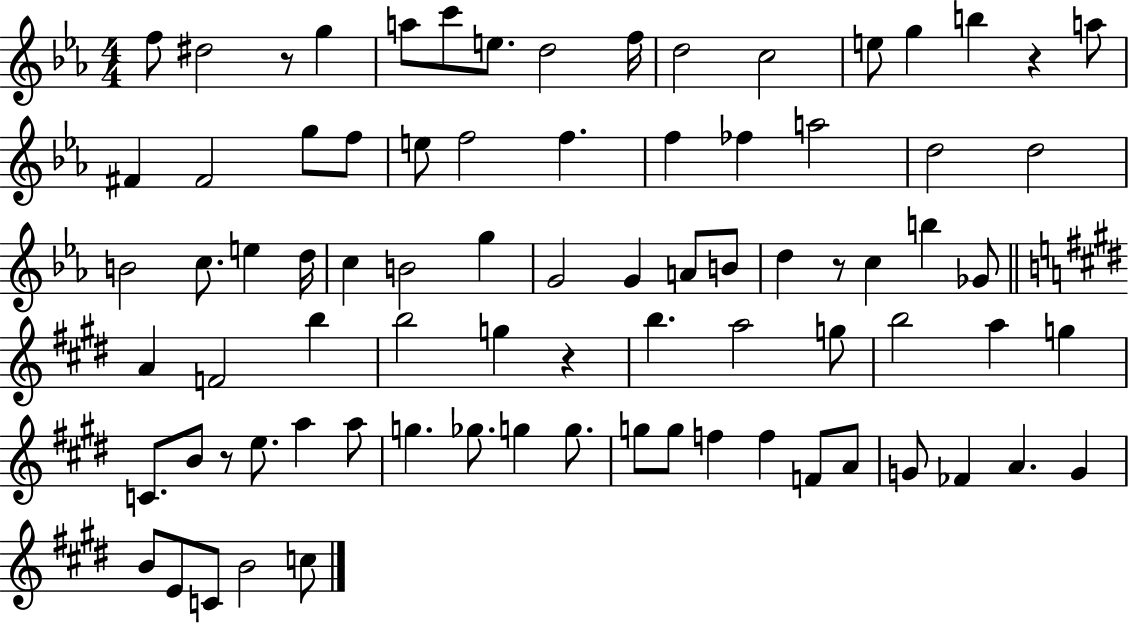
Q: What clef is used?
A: treble